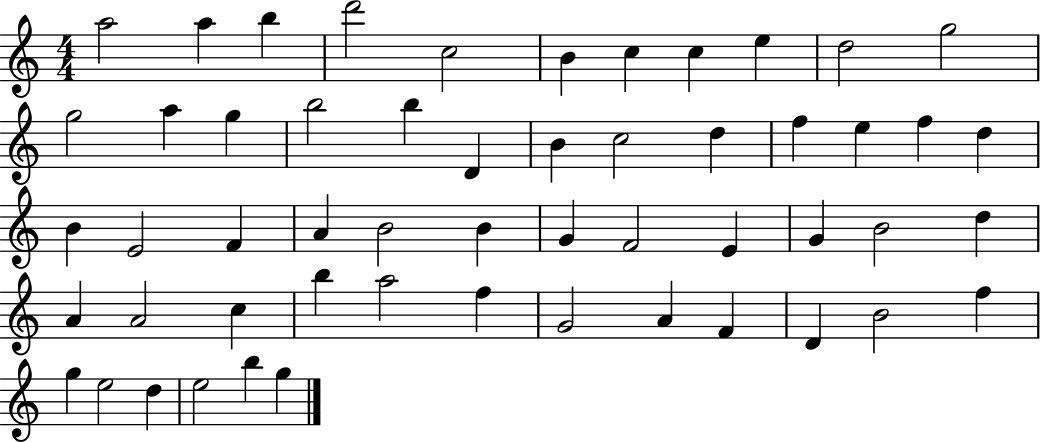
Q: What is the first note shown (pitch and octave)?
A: A5